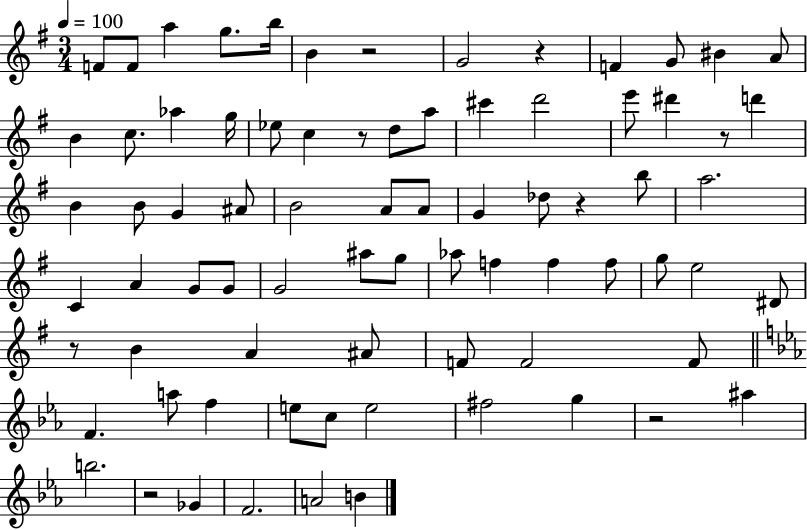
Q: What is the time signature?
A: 3/4